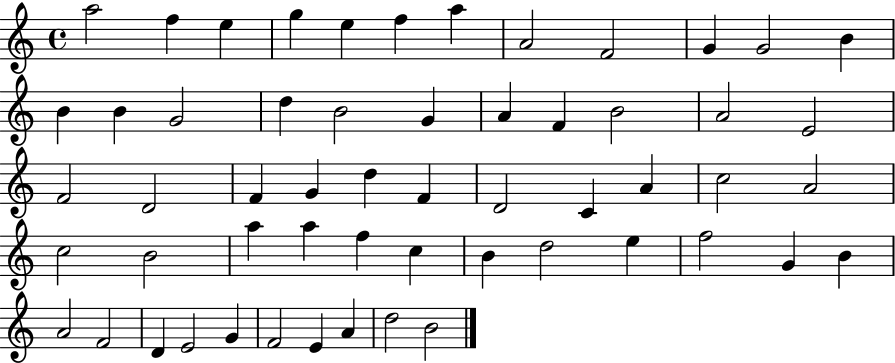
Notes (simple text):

A5/h F5/q E5/q G5/q E5/q F5/q A5/q A4/h F4/h G4/q G4/h B4/q B4/q B4/q G4/h D5/q B4/h G4/q A4/q F4/q B4/h A4/h E4/h F4/h D4/h F4/q G4/q D5/q F4/q D4/h C4/q A4/q C5/h A4/h C5/h B4/h A5/q A5/q F5/q C5/q B4/q D5/h E5/q F5/h G4/q B4/q A4/h F4/h D4/q E4/h G4/q F4/h E4/q A4/q D5/h B4/h